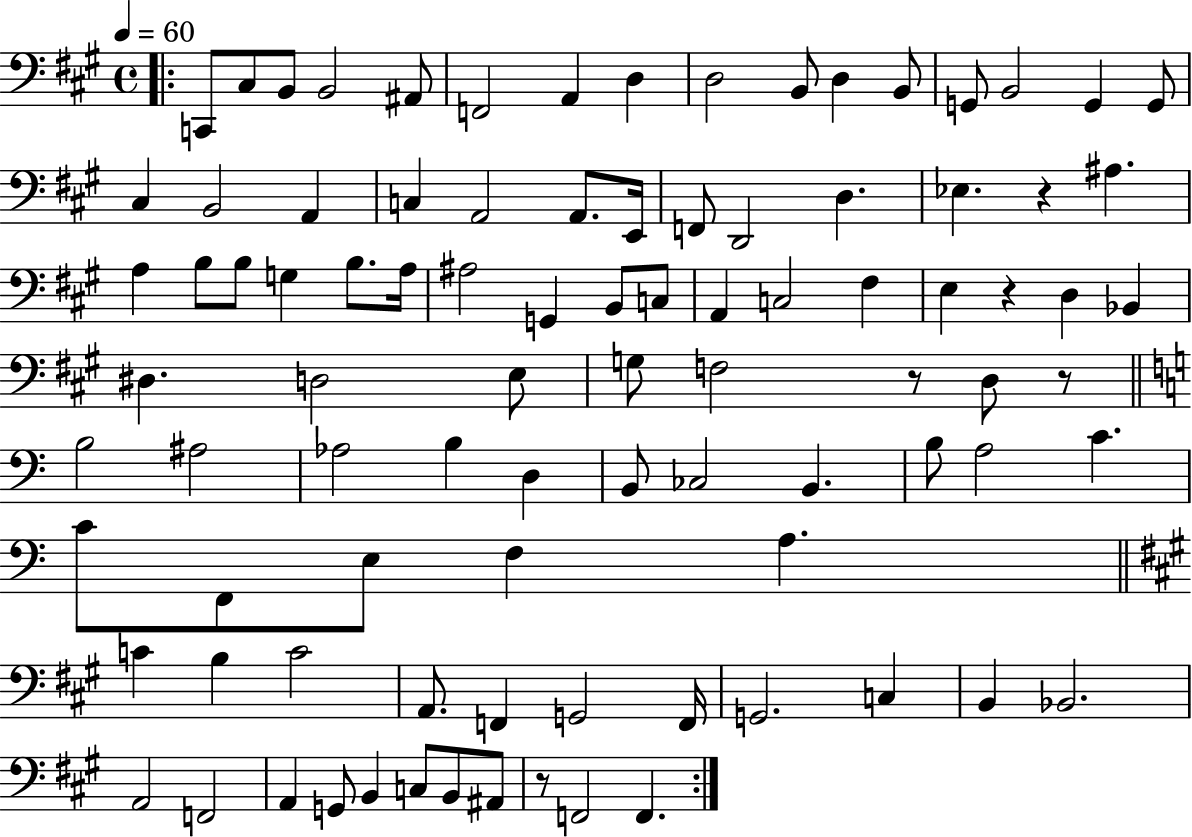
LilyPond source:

{
  \clef bass
  \time 4/4
  \defaultTimeSignature
  \key a \major
  \tempo 4 = 60
  \repeat volta 2 { \bar ".|:" c,8 cis8 b,8 b,2 ais,8 | f,2 a,4 d4 | d2 b,8 d4 b,8 | g,8 b,2 g,4 g,8 | \break cis4 b,2 a,4 | c4 a,2 a,8. e,16 | f,8 d,2 d4. | ees4. r4 ais4. | \break a4 b8 b8 g4 b8. a16 | ais2 g,4 b,8 c8 | a,4 c2 fis4 | e4 r4 d4 bes,4 | \break dis4. d2 e8 | g8 f2 r8 d8 r8 | \bar "||" \break \key c \major b2 ais2 | aes2 b4 d4 | b,8 ces2 b,4. | b8 a2 c'4. | \break c'8 f,8 e8 f4 a4. | \bar "||" \break \key a \major c'4 b4 c'2 | a,8. f,4 g,2 f,16 | g,2. c4 | b,4 bes,2. | \break a,2 f,2 | a,4 g,8 b,4 c8 b,8 ais,8 | r8 f,2 f,4. | }
}